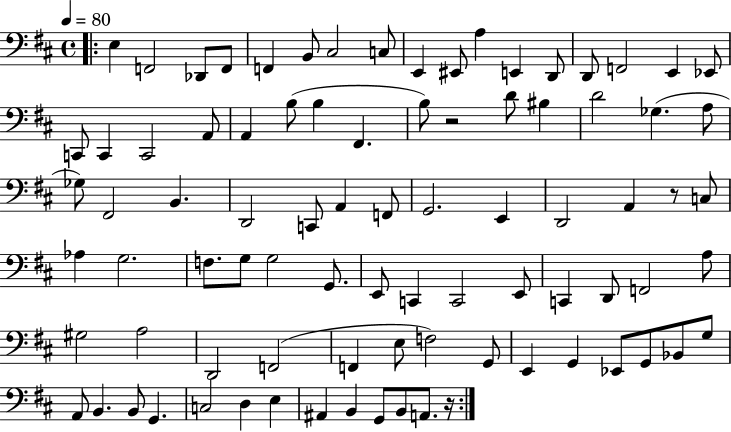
E3/q F2/h Db2/e F2/e F2/q B2/e C#3/h C3/e E2/q E#2/e A3/q E2/q D2/e D2/e F2/h E2/q Eb2/e C2/e C2/q C2/h A2/e A2/q B3/e B3/q F#2/q. B3/e R/h D4/e B#3/q D4/h Gb3/q. A3/e Gb3/e F#2/h B2/q. D2/h C2/e A2/q F2/e G2/h. E2/q D2/h A2/q R/e C3/e Ab3/q G3/h. F3/e. G3/e G3/h G2/e. E2/e C2/q C2/h E2/e C2/q D2/e F2/h A3/e G#3/h A3/h D2/h F2/h F2/q E3/e F3/h G2/e E2/q G2/q Eb2/e G2/e Bb2/e G3/e A2/e B2/q. B2/e G2/q. C3/h D3/q E3/q A#2/q B2/q G2/e B2/e A2/e. R/s